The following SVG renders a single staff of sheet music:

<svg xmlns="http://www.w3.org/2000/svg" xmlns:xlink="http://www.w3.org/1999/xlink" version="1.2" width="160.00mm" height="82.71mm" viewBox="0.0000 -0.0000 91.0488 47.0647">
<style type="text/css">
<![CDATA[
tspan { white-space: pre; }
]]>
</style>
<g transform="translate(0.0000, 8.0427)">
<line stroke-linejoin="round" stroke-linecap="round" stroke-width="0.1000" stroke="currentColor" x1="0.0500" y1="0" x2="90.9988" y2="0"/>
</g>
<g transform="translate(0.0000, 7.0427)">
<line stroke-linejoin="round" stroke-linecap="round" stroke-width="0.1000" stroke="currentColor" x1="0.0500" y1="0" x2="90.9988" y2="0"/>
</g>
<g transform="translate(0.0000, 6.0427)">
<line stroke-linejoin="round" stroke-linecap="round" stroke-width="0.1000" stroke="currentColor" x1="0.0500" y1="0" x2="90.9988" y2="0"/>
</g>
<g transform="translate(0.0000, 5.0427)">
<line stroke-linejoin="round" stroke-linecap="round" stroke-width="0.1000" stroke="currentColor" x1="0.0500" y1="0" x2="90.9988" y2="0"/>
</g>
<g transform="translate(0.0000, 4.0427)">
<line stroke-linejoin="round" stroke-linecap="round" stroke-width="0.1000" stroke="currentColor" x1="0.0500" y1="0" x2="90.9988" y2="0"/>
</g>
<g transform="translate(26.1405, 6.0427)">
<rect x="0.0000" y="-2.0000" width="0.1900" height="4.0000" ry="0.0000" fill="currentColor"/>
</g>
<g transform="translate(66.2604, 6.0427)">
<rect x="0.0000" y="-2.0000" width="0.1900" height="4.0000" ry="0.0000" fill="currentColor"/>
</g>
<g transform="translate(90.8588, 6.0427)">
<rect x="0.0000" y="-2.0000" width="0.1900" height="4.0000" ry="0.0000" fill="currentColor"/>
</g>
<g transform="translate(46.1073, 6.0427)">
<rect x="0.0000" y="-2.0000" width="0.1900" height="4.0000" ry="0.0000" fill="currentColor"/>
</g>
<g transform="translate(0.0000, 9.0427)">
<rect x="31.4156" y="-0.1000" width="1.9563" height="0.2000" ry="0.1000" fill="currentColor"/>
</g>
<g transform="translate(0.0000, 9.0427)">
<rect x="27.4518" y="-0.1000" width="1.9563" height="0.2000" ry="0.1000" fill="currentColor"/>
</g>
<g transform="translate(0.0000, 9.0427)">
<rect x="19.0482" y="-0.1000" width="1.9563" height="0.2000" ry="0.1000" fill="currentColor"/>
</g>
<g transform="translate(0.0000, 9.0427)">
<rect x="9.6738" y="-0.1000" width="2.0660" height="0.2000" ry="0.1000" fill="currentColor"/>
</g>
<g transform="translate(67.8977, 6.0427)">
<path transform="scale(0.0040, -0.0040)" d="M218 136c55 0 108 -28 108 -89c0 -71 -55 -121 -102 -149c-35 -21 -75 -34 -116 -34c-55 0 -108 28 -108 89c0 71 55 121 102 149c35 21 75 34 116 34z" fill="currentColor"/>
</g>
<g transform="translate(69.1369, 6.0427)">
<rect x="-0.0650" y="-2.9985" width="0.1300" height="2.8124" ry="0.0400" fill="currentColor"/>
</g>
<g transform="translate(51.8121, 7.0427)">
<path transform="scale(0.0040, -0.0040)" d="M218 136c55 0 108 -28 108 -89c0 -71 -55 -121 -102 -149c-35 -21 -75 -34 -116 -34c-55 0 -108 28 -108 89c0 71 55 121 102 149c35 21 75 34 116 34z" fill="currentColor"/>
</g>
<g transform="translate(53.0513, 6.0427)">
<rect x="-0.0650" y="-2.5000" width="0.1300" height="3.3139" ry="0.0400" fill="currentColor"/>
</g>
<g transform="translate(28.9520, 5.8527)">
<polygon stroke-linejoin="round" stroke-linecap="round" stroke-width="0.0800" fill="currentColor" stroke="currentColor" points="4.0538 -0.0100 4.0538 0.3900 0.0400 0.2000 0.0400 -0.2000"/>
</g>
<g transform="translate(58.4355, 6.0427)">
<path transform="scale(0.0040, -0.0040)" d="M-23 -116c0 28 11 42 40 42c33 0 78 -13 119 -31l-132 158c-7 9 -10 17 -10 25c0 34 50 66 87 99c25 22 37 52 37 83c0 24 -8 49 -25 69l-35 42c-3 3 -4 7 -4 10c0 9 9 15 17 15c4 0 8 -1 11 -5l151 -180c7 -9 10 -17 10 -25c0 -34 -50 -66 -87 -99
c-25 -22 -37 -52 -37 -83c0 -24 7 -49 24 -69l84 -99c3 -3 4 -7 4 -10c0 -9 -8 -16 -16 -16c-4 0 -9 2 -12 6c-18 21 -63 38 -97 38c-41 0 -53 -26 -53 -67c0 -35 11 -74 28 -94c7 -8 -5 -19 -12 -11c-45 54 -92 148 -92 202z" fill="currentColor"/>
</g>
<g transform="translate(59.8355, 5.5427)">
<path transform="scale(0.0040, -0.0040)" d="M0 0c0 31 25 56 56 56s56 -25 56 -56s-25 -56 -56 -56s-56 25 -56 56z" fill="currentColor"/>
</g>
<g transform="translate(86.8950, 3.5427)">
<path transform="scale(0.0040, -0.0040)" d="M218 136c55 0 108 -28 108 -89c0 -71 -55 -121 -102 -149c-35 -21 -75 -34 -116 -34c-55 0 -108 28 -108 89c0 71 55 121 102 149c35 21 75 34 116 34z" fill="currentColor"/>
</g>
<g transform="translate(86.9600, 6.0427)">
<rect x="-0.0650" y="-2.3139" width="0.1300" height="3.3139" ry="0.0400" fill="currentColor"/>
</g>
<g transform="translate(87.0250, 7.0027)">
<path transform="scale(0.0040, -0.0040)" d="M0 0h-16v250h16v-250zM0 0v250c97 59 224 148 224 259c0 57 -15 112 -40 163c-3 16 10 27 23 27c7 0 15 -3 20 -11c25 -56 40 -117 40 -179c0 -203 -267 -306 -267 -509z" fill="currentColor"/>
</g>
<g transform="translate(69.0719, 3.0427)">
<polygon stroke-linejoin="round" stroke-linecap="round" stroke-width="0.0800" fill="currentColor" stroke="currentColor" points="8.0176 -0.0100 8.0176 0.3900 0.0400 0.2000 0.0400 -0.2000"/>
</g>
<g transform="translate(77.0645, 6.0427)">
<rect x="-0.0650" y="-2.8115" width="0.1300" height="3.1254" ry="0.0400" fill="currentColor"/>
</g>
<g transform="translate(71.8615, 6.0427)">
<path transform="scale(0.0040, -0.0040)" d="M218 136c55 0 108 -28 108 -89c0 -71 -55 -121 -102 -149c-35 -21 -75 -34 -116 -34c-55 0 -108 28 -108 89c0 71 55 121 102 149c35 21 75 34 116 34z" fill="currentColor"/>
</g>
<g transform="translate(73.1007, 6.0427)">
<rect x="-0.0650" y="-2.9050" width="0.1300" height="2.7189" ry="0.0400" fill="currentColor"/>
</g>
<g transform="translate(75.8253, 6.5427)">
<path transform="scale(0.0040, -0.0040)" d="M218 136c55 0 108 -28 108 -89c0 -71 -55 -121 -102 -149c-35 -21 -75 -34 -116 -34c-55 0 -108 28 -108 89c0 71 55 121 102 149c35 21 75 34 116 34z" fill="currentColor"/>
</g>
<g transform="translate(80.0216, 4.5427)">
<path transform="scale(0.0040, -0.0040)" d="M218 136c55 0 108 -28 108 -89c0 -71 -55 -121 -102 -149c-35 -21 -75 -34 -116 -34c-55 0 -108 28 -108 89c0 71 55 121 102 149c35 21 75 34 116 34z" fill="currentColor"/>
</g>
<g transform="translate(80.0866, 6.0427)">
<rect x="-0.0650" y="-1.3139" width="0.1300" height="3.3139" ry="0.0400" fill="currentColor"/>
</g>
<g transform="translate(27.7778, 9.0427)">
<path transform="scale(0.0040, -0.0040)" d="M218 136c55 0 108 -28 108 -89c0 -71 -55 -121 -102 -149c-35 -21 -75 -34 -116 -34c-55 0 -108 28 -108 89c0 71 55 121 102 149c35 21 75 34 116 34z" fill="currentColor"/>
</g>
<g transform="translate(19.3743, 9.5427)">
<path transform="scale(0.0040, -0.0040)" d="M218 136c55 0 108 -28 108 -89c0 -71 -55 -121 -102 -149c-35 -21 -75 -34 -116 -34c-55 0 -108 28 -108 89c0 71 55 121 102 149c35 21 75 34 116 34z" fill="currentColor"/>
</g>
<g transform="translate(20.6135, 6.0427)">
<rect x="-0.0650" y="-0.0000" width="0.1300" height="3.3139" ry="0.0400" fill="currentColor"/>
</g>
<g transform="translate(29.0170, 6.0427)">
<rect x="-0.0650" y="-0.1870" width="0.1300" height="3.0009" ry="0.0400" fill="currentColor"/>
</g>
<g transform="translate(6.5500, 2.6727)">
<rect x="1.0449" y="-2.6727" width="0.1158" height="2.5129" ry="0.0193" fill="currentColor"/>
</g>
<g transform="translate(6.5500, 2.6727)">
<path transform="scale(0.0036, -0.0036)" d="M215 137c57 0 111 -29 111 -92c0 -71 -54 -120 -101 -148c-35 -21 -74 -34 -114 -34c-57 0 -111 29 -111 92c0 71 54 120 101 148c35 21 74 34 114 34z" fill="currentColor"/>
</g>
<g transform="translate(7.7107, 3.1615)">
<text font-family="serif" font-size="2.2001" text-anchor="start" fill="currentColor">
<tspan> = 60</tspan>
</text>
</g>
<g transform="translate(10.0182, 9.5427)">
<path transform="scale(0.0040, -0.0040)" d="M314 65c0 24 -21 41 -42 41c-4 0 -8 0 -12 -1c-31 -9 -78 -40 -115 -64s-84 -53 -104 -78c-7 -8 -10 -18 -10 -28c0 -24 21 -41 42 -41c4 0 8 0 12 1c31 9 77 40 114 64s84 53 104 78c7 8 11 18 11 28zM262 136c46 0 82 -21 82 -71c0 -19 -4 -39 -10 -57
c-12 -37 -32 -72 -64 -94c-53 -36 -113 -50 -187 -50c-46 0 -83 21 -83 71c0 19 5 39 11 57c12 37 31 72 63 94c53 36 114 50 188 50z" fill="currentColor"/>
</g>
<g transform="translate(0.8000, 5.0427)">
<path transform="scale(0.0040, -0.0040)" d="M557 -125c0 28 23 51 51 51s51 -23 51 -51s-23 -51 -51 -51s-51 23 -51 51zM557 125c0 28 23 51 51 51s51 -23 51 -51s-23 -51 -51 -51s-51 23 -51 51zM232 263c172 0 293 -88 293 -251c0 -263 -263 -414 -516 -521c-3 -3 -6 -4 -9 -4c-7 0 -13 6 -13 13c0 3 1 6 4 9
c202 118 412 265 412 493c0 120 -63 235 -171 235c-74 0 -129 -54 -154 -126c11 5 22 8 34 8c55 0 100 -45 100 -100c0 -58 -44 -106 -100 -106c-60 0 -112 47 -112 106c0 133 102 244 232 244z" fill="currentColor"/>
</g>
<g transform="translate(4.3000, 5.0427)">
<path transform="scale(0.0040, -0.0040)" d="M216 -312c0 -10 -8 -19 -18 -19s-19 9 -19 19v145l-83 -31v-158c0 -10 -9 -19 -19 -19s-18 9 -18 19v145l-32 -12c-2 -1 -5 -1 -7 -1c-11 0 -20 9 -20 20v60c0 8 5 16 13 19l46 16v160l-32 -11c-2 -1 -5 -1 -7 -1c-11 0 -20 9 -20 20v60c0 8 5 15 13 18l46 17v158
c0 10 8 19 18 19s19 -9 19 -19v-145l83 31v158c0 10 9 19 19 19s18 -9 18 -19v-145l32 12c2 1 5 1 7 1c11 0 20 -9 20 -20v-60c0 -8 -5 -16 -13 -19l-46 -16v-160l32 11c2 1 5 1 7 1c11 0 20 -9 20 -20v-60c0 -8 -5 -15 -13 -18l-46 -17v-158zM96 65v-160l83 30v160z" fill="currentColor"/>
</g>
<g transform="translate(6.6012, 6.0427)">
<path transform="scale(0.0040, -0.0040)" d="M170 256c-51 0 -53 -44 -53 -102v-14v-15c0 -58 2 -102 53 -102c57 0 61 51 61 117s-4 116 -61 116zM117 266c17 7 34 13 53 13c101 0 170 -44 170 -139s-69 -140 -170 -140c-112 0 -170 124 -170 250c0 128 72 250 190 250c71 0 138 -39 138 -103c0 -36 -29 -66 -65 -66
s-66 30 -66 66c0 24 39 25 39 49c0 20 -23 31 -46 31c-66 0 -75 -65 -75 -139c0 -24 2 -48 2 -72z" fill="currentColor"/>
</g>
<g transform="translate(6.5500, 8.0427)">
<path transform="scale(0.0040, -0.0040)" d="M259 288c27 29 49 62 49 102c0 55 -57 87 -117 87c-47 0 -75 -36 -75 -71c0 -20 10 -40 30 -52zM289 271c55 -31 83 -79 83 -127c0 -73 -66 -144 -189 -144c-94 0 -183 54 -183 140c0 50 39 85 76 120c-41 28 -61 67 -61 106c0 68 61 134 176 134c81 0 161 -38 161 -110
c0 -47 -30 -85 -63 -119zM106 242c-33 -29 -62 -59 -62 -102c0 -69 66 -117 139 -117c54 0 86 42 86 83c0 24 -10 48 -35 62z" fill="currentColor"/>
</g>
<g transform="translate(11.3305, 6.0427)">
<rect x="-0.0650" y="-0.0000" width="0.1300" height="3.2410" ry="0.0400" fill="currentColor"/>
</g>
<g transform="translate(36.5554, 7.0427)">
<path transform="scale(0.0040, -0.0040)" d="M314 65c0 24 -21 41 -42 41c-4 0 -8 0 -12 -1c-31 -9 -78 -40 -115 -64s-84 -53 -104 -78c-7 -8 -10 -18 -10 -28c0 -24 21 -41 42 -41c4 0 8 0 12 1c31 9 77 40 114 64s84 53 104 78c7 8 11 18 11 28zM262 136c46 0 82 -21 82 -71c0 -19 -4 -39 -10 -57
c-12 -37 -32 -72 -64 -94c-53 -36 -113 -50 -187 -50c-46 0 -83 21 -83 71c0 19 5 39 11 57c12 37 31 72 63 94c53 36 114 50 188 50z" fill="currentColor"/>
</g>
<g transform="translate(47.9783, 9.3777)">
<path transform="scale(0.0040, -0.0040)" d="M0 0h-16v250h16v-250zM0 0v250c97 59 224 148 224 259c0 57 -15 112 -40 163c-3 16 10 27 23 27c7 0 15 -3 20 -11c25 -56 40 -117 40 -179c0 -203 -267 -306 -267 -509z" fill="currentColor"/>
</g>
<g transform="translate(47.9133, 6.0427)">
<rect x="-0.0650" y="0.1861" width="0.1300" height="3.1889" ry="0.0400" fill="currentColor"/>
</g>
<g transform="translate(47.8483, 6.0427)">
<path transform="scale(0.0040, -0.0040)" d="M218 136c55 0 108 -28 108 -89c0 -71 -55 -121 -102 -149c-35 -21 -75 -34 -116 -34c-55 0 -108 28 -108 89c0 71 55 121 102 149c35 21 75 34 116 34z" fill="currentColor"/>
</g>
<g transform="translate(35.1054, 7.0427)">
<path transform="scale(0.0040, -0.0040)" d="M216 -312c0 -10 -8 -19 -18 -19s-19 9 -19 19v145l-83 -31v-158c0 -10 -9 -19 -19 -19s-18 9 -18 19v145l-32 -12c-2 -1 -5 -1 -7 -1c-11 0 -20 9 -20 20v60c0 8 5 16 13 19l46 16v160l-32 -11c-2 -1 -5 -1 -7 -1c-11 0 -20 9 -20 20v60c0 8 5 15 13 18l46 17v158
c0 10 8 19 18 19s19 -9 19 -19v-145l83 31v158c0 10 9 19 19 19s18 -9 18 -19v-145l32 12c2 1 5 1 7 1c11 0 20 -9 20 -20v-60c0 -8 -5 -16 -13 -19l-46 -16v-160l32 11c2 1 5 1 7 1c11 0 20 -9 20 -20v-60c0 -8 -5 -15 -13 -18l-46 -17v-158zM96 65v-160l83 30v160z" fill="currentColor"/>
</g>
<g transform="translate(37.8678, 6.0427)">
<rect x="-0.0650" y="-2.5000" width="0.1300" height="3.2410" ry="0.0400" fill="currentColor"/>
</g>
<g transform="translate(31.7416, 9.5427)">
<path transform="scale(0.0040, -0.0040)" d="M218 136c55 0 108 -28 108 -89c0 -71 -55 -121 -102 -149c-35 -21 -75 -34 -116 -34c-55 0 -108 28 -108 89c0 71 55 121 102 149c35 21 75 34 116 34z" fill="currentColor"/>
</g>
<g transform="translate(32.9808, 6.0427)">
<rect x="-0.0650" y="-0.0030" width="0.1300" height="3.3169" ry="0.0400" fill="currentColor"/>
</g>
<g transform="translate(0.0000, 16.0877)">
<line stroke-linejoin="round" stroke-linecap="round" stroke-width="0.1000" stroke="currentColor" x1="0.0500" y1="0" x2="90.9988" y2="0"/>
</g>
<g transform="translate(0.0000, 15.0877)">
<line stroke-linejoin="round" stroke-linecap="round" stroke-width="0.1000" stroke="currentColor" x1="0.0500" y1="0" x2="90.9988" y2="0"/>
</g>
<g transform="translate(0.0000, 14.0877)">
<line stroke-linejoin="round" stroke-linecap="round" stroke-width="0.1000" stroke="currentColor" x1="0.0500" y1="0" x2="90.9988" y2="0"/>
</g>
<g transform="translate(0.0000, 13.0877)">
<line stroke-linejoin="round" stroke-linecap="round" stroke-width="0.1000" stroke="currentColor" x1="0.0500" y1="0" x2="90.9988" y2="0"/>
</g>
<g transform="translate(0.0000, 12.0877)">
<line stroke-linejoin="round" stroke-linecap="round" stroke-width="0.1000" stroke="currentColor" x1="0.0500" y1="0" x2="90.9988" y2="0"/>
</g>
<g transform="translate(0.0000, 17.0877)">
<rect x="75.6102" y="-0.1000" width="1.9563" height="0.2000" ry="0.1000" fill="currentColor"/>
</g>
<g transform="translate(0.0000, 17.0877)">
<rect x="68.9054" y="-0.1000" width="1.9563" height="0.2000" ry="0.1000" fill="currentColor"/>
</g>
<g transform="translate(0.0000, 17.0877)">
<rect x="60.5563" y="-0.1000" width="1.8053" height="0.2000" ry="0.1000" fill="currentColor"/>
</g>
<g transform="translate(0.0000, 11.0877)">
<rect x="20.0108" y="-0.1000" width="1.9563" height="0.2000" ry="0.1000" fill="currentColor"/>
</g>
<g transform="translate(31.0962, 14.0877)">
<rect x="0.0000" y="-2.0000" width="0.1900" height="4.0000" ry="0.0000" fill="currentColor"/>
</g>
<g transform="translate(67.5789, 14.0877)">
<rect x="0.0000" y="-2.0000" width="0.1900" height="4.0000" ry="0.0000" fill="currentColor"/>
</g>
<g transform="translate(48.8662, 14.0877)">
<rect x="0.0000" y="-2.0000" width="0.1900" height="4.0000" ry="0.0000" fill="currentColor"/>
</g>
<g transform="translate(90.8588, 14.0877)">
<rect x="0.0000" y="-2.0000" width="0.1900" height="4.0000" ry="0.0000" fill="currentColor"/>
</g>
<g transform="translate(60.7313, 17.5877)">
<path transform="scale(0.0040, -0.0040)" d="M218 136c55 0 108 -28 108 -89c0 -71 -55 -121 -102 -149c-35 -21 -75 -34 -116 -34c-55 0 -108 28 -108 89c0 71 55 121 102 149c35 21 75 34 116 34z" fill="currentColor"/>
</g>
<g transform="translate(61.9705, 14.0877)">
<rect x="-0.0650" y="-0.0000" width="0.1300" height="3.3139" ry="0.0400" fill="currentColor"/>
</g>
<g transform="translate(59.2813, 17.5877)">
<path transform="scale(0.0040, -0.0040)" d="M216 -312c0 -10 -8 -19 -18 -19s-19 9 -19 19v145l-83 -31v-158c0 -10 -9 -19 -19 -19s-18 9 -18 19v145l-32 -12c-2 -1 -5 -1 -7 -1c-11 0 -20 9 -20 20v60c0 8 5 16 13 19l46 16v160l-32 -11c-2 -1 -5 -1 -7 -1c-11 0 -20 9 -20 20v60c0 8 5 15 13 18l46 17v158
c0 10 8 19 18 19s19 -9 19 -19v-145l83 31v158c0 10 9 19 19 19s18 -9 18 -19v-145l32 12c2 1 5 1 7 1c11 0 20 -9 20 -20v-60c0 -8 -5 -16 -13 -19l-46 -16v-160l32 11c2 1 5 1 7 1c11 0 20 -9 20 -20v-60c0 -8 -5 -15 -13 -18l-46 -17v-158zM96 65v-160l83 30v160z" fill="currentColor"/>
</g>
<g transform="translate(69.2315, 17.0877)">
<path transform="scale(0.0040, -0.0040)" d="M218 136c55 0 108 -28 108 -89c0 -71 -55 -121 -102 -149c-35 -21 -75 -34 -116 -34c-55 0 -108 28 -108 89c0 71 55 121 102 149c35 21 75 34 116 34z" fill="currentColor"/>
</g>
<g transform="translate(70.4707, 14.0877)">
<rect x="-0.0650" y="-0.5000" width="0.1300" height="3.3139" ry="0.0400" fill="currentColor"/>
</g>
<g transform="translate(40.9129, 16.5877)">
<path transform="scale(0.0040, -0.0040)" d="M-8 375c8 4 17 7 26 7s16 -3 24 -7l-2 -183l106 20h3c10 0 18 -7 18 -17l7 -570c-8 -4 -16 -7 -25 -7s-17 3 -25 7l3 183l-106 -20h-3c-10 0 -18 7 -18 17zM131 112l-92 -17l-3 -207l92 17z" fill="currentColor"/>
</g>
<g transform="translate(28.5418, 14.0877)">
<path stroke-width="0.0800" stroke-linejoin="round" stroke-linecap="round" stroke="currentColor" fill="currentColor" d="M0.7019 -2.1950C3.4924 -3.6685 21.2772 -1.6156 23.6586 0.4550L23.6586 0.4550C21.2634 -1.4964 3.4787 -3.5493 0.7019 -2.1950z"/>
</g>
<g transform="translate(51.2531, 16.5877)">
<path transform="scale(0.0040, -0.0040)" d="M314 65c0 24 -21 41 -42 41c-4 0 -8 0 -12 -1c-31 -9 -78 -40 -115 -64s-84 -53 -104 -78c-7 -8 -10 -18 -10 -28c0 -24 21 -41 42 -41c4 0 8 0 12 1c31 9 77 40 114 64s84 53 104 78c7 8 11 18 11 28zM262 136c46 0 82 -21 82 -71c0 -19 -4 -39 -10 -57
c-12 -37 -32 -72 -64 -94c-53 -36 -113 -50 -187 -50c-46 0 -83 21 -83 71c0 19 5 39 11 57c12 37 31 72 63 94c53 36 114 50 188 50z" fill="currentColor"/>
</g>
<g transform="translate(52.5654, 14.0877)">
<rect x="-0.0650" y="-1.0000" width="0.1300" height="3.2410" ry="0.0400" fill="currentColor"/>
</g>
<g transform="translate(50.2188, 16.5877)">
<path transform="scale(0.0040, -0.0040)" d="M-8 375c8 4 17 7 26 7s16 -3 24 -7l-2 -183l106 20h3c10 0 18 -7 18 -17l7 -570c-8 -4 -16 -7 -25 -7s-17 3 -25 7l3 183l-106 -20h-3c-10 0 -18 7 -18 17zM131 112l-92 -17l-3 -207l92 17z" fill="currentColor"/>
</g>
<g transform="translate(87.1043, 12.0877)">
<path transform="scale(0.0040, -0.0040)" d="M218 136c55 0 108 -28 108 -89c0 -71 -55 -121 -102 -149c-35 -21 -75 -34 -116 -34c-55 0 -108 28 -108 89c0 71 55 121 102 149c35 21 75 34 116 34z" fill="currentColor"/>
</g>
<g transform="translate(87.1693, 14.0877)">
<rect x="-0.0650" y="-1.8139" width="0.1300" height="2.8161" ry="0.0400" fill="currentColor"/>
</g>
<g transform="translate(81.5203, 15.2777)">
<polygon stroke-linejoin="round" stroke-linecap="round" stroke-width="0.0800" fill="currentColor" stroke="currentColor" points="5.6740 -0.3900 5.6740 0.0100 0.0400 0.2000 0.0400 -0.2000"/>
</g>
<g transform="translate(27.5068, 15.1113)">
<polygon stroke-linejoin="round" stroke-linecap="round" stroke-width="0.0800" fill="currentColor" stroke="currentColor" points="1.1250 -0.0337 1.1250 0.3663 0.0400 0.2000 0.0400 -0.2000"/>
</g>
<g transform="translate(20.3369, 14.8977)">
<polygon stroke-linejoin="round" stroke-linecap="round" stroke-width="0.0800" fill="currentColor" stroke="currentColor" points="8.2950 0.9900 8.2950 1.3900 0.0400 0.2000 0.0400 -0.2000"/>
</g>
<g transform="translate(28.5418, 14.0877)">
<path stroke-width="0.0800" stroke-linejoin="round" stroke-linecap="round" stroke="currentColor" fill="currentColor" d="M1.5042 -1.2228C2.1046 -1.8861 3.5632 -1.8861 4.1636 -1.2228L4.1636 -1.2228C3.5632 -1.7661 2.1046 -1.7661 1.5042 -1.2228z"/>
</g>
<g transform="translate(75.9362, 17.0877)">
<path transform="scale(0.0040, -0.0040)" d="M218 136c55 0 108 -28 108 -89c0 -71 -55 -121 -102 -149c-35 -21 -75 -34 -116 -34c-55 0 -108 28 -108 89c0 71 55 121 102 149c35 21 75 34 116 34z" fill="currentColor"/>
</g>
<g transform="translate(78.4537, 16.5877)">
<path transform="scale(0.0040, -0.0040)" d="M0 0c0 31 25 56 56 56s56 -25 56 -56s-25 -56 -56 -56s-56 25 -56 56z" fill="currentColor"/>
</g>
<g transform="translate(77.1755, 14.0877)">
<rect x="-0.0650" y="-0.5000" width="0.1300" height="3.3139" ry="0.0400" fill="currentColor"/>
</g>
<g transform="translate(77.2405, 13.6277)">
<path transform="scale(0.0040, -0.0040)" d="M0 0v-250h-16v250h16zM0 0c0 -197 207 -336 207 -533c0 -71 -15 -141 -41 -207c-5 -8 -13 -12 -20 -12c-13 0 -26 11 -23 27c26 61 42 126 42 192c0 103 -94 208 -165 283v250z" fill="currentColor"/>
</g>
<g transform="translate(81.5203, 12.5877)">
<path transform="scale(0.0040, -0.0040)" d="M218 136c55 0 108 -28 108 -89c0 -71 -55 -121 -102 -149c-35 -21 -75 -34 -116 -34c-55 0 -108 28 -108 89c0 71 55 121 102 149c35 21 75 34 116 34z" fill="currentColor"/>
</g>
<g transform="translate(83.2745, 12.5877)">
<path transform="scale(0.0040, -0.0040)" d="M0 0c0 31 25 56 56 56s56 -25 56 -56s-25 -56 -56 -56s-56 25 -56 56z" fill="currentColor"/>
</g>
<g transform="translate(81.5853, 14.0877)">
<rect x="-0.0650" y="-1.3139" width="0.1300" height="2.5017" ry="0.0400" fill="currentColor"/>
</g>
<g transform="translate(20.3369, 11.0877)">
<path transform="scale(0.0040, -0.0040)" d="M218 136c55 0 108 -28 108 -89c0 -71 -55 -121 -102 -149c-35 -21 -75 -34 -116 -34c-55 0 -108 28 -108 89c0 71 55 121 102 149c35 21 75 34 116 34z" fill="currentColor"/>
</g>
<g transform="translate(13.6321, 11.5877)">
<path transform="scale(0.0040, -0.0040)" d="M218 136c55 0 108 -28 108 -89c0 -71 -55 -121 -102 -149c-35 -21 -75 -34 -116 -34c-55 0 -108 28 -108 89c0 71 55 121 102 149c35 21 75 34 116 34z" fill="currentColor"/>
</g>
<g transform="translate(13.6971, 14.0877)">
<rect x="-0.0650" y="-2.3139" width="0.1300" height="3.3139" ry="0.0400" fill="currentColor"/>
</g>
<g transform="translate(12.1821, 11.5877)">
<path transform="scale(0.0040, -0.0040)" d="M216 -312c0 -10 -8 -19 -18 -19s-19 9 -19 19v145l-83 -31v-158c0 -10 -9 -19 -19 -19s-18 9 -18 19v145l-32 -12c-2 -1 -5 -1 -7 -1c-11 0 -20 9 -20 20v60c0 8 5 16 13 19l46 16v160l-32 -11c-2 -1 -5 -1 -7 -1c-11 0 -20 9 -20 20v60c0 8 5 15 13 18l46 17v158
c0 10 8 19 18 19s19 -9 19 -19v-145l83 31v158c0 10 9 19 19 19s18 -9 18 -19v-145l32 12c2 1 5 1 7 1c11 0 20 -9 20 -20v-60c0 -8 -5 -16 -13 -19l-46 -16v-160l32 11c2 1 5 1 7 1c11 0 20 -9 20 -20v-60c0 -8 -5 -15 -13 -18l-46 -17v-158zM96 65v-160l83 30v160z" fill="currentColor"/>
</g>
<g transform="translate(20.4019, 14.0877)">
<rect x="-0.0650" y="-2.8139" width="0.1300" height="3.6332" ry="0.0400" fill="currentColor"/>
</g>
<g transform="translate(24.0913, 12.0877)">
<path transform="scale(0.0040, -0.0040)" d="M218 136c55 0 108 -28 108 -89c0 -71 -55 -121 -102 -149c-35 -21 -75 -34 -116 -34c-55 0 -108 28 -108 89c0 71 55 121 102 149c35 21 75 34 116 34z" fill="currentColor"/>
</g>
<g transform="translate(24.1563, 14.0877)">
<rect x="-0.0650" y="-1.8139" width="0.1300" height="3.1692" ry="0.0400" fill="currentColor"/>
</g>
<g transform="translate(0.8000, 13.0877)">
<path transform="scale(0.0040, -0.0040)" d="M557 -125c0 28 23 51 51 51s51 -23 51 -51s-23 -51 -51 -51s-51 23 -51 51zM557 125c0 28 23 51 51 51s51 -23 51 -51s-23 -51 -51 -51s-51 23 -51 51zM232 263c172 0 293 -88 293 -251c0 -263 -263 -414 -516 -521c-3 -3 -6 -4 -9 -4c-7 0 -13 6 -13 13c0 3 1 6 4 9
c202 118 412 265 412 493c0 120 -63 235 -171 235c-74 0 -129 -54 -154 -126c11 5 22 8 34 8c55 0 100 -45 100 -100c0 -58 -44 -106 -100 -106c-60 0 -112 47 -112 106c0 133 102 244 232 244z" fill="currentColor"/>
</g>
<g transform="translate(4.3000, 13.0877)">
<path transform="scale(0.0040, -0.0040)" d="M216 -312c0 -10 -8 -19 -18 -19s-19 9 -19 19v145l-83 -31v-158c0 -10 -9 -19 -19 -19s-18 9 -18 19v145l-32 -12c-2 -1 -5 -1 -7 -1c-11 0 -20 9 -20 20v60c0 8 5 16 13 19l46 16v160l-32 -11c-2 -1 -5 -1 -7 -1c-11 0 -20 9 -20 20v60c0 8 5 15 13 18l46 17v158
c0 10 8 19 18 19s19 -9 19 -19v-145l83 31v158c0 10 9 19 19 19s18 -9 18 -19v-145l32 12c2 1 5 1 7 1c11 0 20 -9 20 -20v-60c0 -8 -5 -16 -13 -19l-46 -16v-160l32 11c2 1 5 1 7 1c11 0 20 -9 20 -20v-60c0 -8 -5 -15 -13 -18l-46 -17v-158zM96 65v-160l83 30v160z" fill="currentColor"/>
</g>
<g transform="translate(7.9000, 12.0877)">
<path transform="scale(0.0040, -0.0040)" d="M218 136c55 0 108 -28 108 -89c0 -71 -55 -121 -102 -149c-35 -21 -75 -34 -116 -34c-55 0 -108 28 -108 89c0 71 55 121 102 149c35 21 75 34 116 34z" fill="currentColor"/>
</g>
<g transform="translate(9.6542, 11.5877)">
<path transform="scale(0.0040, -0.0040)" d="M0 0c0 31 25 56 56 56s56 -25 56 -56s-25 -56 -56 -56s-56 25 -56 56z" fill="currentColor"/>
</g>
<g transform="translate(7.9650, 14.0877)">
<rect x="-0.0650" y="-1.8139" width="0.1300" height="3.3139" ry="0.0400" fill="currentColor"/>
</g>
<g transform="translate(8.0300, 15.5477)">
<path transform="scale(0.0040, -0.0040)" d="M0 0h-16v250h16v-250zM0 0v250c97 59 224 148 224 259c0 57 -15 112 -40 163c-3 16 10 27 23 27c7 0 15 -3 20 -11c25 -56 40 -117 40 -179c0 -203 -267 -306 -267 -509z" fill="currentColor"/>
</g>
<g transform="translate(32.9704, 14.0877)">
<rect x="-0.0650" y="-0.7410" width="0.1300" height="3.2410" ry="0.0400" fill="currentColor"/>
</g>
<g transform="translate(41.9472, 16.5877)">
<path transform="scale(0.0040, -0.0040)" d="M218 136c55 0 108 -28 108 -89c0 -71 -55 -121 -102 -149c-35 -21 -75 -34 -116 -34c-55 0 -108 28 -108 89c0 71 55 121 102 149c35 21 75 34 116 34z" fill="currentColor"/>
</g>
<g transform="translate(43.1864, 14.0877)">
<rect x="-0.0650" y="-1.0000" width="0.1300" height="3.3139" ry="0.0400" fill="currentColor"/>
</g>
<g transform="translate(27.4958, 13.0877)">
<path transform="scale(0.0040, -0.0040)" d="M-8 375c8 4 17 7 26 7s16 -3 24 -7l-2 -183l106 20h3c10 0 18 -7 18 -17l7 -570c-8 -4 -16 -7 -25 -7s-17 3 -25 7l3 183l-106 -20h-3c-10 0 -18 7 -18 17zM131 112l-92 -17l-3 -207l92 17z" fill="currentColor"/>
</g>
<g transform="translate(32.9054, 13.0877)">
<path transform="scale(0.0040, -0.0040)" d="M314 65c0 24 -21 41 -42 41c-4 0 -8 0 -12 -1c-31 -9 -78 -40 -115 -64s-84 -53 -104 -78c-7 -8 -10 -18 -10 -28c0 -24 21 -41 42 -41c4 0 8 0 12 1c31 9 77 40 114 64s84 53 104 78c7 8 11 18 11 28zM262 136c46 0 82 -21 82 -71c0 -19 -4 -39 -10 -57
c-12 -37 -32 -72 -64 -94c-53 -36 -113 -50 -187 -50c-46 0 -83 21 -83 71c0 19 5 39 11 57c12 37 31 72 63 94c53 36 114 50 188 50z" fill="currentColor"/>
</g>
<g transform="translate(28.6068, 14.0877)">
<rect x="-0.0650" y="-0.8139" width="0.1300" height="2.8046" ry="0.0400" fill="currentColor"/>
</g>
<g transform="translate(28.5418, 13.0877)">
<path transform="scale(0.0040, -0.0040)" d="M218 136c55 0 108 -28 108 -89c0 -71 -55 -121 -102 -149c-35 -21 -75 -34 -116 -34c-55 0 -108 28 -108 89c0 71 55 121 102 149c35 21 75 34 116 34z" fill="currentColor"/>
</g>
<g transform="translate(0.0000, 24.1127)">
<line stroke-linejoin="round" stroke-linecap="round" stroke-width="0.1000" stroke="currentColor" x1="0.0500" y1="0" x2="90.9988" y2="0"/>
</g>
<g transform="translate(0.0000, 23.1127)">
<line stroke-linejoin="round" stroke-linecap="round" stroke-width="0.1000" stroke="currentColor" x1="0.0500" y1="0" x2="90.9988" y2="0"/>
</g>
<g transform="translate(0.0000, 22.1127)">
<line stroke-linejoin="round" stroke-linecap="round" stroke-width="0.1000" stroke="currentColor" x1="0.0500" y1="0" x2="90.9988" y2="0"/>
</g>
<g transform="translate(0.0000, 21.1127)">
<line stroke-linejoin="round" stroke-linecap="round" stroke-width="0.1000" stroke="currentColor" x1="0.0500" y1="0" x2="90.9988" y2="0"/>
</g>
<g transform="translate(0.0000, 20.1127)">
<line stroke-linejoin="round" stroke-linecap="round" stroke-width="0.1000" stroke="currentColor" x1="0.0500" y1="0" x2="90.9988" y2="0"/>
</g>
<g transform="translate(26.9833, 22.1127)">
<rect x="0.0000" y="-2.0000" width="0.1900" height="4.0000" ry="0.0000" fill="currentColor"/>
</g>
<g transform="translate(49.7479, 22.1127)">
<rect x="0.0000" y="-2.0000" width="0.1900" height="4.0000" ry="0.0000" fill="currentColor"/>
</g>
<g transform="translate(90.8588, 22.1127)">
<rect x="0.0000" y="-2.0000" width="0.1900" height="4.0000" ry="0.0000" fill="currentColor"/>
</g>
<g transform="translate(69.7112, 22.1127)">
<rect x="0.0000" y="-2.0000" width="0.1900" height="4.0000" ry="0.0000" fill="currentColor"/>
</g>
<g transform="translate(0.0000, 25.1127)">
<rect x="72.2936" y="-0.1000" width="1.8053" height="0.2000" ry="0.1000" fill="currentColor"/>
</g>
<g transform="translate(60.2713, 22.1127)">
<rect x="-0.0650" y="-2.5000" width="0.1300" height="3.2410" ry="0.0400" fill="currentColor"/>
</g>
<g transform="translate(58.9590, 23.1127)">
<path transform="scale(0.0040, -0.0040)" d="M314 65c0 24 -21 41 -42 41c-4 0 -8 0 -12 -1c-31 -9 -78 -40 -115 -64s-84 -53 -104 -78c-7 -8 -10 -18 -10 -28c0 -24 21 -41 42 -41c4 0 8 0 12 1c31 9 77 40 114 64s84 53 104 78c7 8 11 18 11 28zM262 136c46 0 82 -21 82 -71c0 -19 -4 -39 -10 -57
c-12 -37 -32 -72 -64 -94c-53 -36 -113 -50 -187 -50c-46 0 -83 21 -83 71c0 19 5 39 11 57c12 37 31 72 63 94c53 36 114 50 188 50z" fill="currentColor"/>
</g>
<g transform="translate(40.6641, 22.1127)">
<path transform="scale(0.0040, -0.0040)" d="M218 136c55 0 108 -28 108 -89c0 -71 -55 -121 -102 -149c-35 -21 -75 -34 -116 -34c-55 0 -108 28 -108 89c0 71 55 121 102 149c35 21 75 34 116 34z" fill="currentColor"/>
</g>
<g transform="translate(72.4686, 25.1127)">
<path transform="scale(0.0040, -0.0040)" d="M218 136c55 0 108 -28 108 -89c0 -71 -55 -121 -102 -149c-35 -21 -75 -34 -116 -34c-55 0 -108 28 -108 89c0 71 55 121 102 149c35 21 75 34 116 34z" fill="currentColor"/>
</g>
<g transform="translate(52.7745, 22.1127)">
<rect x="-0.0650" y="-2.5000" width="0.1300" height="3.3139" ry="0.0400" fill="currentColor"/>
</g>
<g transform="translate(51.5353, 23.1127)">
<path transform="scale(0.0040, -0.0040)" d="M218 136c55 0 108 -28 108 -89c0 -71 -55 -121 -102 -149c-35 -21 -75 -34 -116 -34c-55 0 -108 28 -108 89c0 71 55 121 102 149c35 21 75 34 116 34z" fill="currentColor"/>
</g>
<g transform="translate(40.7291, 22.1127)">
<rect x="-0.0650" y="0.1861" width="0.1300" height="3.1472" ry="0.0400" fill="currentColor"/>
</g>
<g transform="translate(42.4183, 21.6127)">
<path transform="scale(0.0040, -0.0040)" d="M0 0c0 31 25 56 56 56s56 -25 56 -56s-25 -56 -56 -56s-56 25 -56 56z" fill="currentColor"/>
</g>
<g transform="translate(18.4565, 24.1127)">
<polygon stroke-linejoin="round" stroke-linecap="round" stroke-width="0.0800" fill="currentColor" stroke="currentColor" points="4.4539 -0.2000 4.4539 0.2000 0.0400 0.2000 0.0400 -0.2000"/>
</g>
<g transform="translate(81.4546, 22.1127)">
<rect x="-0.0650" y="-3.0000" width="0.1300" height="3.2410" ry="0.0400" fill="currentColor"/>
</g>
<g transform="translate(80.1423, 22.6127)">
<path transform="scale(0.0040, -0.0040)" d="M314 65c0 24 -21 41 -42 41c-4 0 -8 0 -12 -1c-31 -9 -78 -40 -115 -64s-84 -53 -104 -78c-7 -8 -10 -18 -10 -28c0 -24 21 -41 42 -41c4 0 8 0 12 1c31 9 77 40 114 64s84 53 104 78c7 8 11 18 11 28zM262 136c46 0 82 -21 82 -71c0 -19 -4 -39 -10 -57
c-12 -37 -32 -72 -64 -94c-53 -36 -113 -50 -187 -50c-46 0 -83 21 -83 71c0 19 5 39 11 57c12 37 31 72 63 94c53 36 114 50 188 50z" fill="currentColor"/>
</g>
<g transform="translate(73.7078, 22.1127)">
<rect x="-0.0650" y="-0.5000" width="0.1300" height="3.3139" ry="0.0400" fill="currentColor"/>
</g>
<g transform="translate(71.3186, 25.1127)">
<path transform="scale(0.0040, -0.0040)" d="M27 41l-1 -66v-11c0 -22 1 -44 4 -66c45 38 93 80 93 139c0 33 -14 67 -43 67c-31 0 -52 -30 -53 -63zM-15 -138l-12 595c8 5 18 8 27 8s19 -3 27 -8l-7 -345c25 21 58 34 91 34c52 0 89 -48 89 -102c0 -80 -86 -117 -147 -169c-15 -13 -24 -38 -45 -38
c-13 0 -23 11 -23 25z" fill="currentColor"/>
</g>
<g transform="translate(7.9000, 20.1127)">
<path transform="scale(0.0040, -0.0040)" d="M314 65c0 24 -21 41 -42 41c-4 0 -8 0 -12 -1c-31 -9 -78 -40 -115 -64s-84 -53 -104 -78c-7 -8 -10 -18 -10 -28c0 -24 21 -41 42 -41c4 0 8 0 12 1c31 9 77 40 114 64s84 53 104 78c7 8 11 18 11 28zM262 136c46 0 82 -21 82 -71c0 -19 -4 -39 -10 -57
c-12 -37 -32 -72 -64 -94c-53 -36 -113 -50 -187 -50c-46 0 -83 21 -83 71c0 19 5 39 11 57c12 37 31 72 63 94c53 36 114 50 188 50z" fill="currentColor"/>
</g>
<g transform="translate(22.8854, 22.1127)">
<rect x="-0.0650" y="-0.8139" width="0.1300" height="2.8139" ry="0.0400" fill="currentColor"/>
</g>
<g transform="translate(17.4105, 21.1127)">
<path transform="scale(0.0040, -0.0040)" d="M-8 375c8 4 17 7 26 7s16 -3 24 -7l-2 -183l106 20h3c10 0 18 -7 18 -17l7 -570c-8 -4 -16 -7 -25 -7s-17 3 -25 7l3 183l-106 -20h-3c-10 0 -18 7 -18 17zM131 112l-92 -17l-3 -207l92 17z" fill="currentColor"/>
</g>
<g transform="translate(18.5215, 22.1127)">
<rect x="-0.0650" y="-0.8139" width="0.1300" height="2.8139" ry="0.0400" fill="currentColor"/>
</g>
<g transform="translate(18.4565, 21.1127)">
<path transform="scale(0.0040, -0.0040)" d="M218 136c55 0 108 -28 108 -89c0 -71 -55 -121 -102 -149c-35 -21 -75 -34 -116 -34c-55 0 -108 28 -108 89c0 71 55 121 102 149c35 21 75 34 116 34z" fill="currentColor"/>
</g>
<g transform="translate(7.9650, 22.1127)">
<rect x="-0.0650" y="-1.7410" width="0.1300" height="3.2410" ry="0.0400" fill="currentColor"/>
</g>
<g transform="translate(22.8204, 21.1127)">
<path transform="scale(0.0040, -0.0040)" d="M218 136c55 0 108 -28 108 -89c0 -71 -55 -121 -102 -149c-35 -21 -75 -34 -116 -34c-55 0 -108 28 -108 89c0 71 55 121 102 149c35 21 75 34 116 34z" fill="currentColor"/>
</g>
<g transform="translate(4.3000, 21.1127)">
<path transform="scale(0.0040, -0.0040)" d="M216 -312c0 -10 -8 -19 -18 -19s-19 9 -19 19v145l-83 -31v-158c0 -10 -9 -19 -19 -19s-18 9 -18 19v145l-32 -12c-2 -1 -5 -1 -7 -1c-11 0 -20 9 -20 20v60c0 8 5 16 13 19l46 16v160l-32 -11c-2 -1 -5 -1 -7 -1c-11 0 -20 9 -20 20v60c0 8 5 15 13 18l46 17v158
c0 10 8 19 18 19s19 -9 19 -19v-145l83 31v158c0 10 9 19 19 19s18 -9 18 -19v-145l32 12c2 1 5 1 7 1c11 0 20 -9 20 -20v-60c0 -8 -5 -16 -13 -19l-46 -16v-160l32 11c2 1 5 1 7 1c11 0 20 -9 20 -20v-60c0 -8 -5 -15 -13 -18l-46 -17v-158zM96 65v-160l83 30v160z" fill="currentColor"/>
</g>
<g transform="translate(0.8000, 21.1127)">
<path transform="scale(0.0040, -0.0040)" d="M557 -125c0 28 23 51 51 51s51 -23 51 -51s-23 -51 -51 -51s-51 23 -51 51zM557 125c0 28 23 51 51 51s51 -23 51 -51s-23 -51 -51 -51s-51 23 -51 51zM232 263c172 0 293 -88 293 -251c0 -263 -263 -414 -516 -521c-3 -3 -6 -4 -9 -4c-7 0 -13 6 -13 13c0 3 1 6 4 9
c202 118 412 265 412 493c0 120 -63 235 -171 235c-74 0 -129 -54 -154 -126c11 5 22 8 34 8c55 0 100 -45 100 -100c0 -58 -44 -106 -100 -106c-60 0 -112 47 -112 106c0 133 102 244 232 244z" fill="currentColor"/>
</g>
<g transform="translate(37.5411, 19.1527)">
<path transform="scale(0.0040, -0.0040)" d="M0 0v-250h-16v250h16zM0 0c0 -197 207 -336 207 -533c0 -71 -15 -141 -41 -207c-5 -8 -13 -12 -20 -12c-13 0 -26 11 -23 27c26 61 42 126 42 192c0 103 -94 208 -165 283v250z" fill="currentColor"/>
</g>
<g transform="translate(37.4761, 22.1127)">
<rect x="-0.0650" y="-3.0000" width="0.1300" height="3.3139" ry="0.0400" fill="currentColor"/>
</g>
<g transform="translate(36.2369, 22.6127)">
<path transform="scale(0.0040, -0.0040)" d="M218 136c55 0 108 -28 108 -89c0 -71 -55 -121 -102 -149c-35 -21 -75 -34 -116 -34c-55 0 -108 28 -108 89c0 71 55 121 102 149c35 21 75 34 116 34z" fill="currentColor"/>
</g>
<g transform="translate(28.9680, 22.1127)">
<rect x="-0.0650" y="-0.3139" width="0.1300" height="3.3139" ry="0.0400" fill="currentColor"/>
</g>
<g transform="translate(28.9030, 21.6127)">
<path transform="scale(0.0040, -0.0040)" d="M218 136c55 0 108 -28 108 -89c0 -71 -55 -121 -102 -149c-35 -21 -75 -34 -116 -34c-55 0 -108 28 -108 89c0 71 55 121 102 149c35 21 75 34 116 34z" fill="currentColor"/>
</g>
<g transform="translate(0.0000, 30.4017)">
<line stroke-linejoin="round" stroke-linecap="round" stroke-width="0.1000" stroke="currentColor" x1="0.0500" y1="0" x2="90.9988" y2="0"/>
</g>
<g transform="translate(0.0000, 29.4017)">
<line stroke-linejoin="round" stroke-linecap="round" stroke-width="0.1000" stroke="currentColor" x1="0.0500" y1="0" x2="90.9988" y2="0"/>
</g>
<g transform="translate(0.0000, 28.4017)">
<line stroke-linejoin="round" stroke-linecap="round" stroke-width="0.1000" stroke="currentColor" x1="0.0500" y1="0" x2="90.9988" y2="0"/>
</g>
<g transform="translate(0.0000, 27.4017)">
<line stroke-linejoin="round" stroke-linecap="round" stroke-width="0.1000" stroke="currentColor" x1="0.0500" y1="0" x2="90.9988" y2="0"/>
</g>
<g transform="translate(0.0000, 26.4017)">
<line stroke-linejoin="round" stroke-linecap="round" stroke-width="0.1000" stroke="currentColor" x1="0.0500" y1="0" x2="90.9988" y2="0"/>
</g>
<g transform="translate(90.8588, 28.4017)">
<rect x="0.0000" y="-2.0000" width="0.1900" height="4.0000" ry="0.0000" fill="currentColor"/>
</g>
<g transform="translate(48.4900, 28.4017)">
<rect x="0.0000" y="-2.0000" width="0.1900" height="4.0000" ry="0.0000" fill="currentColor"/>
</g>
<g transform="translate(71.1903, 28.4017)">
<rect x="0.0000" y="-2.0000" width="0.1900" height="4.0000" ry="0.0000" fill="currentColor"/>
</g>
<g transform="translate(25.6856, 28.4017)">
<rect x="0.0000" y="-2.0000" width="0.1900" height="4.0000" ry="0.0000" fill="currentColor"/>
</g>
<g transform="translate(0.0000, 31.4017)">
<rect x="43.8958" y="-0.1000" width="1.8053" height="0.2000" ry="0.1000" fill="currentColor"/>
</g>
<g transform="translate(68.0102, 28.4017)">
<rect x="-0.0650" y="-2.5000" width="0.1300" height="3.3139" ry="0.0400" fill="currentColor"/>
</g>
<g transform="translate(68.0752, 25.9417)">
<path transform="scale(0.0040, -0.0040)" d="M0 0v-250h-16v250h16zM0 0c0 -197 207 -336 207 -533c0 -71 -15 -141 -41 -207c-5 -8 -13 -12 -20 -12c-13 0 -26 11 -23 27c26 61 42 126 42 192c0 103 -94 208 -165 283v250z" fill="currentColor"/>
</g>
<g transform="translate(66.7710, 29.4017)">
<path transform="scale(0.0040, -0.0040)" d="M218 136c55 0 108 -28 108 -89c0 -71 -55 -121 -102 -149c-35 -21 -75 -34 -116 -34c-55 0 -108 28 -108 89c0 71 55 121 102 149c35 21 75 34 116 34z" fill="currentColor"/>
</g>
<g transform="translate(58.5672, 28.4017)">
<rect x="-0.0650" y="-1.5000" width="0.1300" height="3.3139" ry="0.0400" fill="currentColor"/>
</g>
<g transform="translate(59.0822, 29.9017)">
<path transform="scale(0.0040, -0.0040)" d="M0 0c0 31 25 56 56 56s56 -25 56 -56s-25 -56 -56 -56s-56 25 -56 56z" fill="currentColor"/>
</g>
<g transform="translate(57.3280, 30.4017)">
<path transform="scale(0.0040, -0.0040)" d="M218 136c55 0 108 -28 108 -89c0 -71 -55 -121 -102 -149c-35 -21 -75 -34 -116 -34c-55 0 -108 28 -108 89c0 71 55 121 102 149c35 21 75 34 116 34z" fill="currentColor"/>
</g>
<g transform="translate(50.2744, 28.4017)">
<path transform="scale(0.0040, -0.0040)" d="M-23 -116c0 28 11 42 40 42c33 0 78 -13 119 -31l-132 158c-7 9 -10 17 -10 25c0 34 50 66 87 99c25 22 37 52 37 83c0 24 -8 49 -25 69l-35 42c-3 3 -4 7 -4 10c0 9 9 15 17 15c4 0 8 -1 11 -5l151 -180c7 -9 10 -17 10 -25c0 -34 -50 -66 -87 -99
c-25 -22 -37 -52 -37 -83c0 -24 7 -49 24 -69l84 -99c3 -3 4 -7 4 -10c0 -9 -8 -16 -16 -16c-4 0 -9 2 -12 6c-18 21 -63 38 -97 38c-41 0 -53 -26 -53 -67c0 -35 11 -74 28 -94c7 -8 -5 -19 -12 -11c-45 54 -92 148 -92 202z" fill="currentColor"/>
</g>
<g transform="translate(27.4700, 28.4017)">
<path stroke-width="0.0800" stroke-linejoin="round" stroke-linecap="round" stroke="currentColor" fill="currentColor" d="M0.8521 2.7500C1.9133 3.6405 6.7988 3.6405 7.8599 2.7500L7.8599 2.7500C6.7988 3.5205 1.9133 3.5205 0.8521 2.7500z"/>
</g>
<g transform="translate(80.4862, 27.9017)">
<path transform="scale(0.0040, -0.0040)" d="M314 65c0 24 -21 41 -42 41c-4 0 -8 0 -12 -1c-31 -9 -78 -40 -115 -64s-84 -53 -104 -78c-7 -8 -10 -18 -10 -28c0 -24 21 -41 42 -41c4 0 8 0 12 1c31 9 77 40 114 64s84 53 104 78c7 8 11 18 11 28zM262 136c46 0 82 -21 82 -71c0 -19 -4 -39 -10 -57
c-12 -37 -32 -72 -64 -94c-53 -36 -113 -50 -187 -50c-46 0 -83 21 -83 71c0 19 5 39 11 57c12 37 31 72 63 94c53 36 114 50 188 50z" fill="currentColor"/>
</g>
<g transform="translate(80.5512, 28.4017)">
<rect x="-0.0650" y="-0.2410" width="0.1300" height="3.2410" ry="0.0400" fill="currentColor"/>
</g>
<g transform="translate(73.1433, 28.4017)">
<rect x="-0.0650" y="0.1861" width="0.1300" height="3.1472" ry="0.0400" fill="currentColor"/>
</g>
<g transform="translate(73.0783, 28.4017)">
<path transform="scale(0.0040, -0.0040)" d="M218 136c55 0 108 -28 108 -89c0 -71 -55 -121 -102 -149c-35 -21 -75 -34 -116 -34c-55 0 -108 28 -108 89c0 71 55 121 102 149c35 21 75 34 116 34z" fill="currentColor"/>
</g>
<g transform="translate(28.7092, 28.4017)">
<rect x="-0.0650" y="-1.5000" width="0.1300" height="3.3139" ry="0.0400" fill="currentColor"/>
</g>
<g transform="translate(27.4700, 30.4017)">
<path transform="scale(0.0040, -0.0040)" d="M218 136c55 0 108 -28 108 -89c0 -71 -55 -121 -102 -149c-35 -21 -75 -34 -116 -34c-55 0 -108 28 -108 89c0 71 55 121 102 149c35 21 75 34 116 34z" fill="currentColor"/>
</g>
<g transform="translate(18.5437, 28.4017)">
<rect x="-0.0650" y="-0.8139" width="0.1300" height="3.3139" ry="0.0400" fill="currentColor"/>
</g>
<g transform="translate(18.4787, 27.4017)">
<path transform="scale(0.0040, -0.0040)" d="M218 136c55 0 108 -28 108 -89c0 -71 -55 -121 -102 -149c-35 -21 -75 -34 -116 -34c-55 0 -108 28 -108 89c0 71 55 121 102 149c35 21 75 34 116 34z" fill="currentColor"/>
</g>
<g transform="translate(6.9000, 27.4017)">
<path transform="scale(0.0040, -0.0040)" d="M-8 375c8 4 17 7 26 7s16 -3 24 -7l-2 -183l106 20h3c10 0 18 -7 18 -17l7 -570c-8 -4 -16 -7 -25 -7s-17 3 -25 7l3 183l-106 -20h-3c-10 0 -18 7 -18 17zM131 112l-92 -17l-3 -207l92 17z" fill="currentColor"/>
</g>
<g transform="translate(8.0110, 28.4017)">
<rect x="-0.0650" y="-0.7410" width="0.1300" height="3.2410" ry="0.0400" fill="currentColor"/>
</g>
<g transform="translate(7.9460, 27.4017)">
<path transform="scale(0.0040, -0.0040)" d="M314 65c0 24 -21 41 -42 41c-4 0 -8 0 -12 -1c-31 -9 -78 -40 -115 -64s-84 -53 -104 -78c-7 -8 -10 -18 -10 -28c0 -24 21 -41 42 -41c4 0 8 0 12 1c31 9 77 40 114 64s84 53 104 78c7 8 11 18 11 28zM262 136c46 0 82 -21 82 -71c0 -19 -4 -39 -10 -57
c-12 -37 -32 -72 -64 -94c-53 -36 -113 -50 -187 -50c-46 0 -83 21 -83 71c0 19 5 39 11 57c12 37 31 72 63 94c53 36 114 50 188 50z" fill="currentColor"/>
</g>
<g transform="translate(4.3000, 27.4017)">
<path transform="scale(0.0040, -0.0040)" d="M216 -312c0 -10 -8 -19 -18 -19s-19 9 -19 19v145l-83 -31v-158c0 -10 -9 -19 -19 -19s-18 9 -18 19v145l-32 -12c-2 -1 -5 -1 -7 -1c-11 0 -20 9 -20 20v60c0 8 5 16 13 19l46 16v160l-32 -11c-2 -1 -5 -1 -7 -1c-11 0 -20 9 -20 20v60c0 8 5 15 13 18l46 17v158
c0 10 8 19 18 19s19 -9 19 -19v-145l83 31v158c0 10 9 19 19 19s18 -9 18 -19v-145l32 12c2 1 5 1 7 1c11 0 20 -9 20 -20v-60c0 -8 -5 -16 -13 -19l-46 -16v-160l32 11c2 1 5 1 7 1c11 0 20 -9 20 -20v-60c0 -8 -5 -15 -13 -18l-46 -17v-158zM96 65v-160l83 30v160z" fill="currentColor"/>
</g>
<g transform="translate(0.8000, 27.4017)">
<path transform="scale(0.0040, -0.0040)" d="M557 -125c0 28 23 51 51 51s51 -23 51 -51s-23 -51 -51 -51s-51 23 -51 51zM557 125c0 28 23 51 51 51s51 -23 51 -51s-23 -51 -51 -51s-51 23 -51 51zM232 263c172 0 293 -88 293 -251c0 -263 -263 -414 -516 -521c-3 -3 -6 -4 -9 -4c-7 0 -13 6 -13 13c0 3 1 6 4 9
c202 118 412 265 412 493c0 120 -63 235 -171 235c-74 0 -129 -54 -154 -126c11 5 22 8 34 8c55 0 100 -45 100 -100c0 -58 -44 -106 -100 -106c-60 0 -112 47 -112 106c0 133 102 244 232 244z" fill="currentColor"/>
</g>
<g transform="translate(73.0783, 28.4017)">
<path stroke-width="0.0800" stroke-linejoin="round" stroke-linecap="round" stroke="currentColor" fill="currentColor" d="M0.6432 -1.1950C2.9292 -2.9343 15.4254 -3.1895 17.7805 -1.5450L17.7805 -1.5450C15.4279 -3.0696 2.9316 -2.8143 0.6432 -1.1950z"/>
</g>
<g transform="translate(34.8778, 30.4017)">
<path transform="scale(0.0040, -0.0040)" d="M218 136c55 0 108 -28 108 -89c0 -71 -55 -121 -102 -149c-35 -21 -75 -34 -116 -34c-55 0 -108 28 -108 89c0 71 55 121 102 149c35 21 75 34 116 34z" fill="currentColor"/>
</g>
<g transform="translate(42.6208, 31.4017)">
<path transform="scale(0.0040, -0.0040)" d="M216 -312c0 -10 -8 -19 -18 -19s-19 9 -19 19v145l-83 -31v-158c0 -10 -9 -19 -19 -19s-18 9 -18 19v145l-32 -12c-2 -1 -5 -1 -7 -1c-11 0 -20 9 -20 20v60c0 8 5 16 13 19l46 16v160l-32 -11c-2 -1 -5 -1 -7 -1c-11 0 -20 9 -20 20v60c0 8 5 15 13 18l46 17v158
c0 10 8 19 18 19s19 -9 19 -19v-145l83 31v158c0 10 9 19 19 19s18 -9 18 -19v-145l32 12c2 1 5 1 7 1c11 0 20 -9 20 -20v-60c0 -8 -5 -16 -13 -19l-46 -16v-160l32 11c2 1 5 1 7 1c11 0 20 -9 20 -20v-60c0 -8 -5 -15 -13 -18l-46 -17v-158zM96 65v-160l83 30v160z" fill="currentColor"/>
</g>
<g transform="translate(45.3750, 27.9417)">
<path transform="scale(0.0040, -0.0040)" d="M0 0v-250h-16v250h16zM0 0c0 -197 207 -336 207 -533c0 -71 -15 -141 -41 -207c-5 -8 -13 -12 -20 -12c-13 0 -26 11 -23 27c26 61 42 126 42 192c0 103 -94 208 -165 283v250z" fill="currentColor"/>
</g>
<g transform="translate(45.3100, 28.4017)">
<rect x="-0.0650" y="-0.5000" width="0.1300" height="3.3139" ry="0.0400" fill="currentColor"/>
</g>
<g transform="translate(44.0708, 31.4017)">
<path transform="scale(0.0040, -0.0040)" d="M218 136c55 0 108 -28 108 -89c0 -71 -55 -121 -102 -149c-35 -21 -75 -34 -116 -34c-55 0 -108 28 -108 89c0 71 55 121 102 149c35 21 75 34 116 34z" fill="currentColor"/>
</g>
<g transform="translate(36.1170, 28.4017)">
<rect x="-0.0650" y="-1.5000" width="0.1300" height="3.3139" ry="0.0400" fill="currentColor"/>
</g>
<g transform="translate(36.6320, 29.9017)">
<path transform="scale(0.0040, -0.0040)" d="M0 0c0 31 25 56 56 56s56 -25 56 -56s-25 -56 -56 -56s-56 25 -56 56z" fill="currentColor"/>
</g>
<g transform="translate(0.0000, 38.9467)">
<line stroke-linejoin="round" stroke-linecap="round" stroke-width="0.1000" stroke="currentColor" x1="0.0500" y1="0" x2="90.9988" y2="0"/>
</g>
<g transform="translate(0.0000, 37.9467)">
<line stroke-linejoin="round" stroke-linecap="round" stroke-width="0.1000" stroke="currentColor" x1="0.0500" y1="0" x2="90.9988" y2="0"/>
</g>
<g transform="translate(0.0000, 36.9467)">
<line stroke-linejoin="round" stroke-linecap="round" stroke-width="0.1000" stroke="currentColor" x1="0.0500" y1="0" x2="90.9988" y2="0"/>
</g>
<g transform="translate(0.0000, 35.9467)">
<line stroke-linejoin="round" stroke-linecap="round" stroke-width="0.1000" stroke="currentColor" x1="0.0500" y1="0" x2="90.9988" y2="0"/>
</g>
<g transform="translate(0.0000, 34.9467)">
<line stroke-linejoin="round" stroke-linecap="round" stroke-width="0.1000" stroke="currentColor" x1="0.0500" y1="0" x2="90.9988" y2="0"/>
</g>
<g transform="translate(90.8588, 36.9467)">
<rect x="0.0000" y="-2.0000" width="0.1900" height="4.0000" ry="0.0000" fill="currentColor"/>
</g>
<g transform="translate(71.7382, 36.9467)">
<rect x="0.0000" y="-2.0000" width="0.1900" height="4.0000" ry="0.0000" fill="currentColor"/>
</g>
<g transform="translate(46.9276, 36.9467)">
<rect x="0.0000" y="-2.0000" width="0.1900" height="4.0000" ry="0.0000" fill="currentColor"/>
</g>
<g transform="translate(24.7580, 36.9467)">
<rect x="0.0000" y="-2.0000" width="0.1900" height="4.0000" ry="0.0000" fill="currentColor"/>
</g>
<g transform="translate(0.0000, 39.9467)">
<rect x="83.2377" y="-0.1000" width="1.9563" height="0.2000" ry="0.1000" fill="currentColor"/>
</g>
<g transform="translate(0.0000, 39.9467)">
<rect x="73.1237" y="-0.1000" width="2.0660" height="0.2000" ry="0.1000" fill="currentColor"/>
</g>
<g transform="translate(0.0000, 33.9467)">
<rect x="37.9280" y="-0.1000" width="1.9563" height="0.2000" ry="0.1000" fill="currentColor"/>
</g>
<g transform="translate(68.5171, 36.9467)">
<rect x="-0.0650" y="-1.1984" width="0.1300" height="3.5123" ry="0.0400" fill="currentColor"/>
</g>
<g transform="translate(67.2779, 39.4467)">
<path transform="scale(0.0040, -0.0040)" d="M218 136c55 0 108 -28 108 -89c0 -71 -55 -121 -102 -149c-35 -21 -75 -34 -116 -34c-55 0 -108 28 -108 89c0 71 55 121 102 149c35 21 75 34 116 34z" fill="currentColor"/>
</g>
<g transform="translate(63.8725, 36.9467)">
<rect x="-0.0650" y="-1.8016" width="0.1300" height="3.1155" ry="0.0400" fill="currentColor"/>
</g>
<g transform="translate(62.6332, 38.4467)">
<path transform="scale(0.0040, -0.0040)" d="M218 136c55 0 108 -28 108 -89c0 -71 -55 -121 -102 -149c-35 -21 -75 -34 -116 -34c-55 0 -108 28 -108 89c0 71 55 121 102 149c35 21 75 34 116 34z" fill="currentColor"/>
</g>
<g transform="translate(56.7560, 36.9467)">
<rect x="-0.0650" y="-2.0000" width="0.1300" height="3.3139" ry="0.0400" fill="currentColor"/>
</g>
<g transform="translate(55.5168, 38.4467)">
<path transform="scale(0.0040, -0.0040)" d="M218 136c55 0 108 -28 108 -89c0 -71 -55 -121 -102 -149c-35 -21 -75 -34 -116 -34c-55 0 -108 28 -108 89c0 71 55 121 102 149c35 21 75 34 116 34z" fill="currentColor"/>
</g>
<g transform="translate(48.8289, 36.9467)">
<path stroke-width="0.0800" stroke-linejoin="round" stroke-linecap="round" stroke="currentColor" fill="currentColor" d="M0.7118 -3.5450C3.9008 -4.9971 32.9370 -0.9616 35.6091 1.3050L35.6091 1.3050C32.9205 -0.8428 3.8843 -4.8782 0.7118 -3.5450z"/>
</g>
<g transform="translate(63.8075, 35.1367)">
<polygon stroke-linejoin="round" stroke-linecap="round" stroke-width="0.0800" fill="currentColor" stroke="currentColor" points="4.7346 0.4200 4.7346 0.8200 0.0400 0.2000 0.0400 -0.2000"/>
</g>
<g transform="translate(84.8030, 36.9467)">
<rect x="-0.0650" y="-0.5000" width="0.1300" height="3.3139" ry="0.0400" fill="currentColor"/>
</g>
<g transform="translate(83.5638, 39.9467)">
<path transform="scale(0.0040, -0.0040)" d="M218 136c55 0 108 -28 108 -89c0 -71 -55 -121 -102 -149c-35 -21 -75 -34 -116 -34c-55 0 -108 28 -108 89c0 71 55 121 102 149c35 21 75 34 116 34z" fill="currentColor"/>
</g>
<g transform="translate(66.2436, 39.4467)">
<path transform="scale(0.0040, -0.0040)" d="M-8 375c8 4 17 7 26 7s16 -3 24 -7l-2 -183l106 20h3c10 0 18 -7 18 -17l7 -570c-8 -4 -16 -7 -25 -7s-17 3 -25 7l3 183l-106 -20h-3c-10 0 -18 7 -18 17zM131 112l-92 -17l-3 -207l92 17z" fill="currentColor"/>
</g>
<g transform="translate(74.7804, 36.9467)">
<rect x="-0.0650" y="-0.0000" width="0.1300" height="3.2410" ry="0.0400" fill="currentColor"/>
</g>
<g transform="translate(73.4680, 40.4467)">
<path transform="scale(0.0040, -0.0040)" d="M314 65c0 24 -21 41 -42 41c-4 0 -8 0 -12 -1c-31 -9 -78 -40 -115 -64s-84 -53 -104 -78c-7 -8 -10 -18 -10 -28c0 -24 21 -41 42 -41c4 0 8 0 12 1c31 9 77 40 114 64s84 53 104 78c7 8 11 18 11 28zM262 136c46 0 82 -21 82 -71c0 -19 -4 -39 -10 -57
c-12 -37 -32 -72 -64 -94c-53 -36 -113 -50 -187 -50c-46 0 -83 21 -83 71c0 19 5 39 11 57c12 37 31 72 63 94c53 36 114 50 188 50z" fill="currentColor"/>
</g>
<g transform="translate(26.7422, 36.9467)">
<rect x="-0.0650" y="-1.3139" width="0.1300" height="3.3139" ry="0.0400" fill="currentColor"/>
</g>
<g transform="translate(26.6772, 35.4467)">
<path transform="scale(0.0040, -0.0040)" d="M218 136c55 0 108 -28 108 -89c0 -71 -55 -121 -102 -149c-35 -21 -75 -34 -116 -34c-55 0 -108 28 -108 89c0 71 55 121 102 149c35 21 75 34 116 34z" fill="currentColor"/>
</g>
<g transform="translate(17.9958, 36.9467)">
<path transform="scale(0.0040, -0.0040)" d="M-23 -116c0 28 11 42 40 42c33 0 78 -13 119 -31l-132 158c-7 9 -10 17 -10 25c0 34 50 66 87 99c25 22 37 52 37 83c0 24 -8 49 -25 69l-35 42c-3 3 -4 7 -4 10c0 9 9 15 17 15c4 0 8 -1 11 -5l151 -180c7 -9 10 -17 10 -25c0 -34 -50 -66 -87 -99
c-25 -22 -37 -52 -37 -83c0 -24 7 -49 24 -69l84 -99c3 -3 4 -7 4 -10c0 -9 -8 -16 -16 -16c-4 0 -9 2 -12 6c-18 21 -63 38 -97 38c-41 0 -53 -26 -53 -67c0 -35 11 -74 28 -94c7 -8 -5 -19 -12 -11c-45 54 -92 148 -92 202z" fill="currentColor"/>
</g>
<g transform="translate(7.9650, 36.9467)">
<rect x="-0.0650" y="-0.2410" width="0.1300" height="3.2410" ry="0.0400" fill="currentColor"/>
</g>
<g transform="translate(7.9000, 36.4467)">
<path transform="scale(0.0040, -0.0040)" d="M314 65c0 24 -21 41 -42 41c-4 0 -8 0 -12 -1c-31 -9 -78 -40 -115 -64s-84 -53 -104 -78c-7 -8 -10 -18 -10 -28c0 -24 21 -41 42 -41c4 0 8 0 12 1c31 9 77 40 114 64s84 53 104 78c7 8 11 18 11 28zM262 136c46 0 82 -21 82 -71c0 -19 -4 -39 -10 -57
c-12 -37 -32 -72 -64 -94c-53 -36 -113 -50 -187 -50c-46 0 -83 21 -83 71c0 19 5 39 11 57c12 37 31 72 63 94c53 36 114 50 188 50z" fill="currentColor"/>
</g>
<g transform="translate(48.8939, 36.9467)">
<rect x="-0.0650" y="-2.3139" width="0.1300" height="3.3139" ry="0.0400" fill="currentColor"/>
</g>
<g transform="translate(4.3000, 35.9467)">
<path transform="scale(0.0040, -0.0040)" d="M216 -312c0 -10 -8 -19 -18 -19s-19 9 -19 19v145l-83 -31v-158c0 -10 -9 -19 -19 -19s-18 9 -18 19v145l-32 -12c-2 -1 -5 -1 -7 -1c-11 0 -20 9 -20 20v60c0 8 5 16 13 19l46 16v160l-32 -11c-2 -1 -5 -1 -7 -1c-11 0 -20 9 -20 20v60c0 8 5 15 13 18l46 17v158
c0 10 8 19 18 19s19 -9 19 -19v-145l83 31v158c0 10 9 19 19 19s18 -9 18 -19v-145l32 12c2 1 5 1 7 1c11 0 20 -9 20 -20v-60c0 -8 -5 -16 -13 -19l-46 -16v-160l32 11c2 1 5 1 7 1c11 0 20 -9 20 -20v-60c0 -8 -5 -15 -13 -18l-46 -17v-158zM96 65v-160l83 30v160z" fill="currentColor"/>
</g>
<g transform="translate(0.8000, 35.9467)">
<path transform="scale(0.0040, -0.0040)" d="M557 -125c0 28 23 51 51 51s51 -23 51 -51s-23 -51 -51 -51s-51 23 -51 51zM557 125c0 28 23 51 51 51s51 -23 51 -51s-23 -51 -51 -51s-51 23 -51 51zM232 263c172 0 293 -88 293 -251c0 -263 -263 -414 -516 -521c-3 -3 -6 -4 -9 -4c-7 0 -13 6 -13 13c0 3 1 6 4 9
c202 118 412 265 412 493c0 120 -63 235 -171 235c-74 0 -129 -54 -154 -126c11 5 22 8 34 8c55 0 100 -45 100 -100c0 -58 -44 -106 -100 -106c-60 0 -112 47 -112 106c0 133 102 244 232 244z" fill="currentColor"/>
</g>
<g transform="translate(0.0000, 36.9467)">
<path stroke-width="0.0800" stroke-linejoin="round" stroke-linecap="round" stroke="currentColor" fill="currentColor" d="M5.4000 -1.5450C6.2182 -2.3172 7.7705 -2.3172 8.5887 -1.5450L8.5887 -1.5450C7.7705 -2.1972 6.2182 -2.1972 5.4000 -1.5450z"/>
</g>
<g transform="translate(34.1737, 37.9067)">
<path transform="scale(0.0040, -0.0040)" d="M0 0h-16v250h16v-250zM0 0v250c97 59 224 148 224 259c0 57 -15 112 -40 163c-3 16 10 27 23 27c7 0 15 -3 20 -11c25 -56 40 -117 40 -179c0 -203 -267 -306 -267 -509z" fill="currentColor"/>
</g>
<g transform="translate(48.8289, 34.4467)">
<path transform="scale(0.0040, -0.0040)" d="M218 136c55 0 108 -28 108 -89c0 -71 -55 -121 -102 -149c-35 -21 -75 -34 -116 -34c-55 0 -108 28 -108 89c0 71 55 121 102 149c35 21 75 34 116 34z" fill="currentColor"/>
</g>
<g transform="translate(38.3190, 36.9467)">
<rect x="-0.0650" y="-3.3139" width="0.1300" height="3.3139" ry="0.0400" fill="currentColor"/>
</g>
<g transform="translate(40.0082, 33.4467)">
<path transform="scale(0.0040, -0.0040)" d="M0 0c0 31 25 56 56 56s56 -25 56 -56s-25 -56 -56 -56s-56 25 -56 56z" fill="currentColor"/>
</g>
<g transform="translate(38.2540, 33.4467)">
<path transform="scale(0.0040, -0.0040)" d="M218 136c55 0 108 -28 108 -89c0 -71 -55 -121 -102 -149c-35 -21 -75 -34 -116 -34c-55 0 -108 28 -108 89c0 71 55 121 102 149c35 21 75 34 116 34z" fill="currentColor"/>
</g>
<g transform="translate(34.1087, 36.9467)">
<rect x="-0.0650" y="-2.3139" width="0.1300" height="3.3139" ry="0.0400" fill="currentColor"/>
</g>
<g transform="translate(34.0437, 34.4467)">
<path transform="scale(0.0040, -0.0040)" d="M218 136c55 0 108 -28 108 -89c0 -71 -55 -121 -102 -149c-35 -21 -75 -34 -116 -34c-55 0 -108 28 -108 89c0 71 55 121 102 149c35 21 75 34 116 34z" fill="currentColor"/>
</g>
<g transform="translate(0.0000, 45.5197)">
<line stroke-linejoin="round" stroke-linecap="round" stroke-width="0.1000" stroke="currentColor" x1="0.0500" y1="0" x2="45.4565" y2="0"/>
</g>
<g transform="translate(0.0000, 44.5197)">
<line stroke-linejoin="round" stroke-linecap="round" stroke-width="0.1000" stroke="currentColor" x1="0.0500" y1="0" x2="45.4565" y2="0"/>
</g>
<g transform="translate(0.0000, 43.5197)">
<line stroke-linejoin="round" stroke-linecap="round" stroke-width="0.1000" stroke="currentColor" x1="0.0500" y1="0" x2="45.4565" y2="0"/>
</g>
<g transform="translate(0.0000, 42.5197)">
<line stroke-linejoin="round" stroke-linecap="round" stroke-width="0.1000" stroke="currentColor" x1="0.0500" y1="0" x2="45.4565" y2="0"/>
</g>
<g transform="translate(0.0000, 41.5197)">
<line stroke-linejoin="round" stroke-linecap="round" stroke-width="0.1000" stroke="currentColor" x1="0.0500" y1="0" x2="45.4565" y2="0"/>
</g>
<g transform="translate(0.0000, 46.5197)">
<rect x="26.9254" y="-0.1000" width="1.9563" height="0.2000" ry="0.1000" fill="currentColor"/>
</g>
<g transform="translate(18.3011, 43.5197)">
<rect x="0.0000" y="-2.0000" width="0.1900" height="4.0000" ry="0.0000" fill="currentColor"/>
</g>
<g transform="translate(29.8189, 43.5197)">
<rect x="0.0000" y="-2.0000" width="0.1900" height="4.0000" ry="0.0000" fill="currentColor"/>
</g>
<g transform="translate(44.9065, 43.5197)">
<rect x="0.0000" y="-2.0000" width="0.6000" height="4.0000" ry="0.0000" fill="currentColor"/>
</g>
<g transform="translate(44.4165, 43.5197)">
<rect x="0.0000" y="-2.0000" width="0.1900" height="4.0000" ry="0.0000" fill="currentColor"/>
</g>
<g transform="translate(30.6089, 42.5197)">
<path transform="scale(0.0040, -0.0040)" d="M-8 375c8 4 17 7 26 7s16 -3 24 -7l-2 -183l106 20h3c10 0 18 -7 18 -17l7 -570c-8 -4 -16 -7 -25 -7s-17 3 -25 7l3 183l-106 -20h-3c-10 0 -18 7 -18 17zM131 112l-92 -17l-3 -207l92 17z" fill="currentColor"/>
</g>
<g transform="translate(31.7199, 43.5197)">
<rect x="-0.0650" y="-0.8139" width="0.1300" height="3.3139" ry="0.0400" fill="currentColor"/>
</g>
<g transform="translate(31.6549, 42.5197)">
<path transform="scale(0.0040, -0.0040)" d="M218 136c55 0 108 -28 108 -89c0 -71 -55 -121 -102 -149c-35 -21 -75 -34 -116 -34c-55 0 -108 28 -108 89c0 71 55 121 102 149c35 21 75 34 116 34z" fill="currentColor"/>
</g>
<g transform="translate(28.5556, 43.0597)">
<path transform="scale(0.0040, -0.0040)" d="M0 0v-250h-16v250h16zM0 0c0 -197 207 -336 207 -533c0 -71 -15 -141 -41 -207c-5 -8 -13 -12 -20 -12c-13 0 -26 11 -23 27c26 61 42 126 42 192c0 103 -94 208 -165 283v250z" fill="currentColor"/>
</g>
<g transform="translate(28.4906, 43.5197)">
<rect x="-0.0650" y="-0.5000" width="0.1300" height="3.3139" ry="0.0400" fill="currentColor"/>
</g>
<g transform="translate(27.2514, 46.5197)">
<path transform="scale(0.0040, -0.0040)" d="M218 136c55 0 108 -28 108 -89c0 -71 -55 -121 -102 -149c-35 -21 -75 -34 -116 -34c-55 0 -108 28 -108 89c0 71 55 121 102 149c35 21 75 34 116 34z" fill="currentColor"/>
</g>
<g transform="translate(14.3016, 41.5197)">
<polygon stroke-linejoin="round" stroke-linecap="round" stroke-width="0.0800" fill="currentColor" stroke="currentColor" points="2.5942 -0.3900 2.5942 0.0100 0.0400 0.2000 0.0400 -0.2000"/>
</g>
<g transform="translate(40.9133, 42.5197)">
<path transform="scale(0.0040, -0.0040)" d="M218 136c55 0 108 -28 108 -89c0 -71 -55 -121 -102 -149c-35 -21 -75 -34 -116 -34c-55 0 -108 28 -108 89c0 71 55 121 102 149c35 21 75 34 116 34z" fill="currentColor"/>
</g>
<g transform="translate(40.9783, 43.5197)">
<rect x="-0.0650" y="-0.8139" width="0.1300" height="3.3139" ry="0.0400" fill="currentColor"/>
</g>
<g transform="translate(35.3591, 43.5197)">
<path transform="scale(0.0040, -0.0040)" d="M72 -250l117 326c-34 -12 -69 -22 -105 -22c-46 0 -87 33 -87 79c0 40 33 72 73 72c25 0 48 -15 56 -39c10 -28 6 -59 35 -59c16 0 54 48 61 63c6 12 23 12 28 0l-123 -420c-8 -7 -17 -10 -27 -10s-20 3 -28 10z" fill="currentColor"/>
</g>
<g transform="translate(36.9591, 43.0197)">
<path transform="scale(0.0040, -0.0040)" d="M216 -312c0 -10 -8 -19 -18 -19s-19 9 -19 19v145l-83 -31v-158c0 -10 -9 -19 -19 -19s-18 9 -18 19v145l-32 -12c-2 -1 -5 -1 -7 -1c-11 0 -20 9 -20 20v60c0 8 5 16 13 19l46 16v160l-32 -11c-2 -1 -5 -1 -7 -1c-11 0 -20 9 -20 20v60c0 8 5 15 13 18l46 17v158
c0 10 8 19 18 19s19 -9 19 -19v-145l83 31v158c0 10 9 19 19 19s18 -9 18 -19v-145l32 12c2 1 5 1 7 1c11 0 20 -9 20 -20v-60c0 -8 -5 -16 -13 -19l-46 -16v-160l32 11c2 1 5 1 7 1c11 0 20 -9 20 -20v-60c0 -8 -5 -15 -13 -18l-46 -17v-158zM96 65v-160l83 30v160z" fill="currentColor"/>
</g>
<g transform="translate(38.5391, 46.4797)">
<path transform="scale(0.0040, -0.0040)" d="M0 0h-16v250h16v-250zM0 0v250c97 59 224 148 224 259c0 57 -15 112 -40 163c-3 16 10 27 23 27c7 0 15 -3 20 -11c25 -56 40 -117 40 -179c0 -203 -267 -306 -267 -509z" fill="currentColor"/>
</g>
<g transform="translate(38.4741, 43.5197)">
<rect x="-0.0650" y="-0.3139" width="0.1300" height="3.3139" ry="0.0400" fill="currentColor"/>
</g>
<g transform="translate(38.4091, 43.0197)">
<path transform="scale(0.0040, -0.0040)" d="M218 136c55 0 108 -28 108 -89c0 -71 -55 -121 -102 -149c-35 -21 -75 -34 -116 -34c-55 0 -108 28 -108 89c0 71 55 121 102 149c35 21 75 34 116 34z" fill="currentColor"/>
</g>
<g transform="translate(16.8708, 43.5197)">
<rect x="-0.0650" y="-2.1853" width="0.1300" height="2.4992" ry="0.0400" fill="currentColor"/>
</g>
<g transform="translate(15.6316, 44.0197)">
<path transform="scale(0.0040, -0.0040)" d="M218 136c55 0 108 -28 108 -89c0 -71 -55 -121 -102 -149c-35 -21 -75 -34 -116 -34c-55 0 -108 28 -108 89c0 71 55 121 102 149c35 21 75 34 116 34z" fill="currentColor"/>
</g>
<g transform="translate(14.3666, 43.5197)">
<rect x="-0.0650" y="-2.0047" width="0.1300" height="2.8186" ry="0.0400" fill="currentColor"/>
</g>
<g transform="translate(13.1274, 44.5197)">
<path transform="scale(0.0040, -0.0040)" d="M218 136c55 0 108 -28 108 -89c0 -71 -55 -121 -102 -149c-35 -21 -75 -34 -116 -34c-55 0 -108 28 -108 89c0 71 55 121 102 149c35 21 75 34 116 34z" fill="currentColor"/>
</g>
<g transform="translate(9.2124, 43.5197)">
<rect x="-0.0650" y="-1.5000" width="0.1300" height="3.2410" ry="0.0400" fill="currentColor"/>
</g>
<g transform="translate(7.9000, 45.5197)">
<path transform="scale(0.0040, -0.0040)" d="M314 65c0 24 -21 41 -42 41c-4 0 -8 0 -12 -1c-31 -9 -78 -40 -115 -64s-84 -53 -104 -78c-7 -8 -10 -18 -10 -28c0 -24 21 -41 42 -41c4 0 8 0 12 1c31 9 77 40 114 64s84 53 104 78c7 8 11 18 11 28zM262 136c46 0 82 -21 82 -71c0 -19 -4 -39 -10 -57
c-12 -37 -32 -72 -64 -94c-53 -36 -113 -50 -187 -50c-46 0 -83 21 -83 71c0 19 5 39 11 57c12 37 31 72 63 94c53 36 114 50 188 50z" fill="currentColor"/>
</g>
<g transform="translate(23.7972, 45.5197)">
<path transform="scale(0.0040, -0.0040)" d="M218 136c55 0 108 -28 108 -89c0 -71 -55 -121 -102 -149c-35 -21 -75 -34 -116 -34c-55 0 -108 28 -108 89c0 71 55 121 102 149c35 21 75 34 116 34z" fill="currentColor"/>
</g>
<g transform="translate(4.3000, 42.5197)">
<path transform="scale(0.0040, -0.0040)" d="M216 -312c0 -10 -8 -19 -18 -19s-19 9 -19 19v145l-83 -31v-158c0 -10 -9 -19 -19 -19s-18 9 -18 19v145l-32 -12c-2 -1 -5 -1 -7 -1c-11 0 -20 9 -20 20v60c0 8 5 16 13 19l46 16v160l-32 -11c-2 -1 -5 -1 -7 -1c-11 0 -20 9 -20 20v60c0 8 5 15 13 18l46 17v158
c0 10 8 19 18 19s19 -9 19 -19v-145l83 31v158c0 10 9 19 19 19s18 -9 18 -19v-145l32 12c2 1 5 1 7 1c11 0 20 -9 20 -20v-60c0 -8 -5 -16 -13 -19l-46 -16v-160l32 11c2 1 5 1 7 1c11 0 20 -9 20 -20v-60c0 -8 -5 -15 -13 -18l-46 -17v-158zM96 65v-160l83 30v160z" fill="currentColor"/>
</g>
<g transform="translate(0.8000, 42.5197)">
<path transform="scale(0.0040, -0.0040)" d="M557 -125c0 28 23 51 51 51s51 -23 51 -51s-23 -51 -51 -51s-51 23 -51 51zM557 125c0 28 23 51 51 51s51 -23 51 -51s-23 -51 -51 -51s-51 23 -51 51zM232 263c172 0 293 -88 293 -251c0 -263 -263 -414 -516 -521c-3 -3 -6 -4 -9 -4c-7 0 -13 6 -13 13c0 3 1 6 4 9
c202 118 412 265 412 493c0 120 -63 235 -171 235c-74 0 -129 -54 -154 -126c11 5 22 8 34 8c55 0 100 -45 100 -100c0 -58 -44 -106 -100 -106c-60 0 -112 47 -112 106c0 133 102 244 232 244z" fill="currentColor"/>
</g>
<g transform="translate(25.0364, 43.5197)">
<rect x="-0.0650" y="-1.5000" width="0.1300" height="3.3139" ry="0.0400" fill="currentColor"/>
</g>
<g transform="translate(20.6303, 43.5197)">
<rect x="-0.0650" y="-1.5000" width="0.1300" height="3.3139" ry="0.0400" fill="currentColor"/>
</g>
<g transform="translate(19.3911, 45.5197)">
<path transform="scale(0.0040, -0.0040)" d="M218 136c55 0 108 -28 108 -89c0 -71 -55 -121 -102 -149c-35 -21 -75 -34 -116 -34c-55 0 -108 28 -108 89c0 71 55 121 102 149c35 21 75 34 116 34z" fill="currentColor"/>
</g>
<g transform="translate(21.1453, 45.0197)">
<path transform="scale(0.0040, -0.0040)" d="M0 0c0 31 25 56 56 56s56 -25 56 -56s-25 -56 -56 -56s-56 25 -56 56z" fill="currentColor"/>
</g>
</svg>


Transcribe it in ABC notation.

X:1
T:
M:6/8
L:1/8
Q:1/4=60
K:G clef=bass
D,,4 D,,2 | E,, D,, ^B,,4 | D, B,,2 z3 | D, D, C, G,2 B, |
A,3/2 ^B,2 C A, (=F,/2- | =F,4 =F,,2 | =F,,4) ^D,,2 | E,,2 E,,3/2 G,3/2 A, |
A,4 =F, =F, | E,2 C, D,3 | B,,2 B,,4 | _E,,2 C,4 |
=F,4 =F,2 | G,,2- G,,3 ^E,, | z2 G,,3 B,, | (D,2 E,4 |
E,4) z2 | G,2 B, D3 | (B,2 A,,2 A,, =F,, | D,,4 E,,2) |
G,,4 B,, C, | G,,3 G,,2 E,, | =F,2 z ^E, =F,2 |]